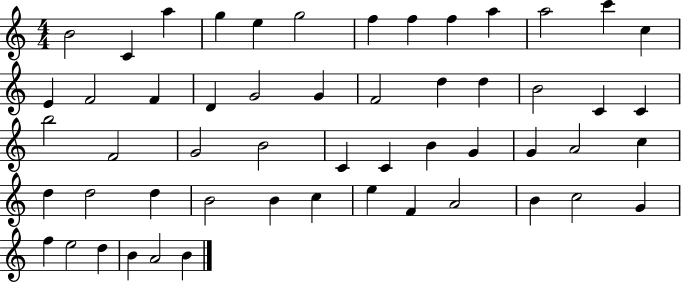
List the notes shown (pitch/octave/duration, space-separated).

B4/h C4/q A5/q G5/q E5/q G5/h F5/q F5/q F5/q A5/q A5/h C6/q C5/q E4/q F4/h F4/q D4/q G4/h G4/q F4/h D5/q D5/q B4/h C4/q C4/q B5/h F4/h G4/h B4/h C4/q C4/q B4/q G4/q G4/q A4/h C5/q D5/q D5/h D5/q B4/h B4/q C5/q E5/q F4/q A4/h B4/q C5/h G4/q F5/q E5/h D5/q B4/q A4/h B4/q